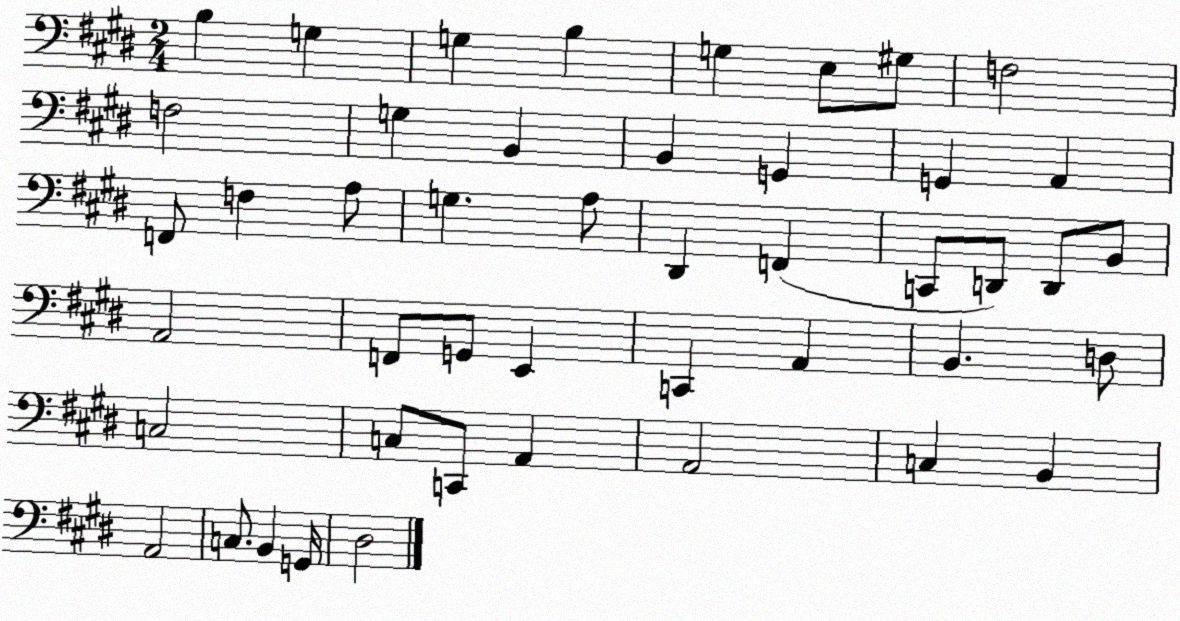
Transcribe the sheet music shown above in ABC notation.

X:1
T:
M:2/4
L:1/8
K:E clef=bass
B,2 =G,2 | =G,2 B,2 | =G,2 E, ^G, | =F,4 |
=F,4 | =G,2 B,,2 | B,,2 =G,,2 | =G,,2 A,,2 |
=F,, =F,2 A, | =G,3 A, | D,,2 (=F,,2 | =C,, =D,,) =D,, B,, |
A,,4 | =F,, =G,, E,,2 | =C,,2 A,,2 | B,,3 =D, |
=C,4 | =C, =C,, A,,2 | A,,4 | =C,2 B,,2 |
A,,4 | =C,3/2 B,,2 =G,,/2 | D,4 |]